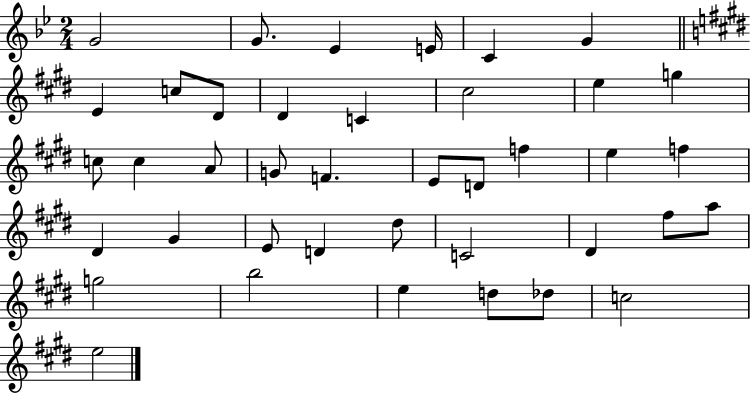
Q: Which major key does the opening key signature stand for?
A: Bb major